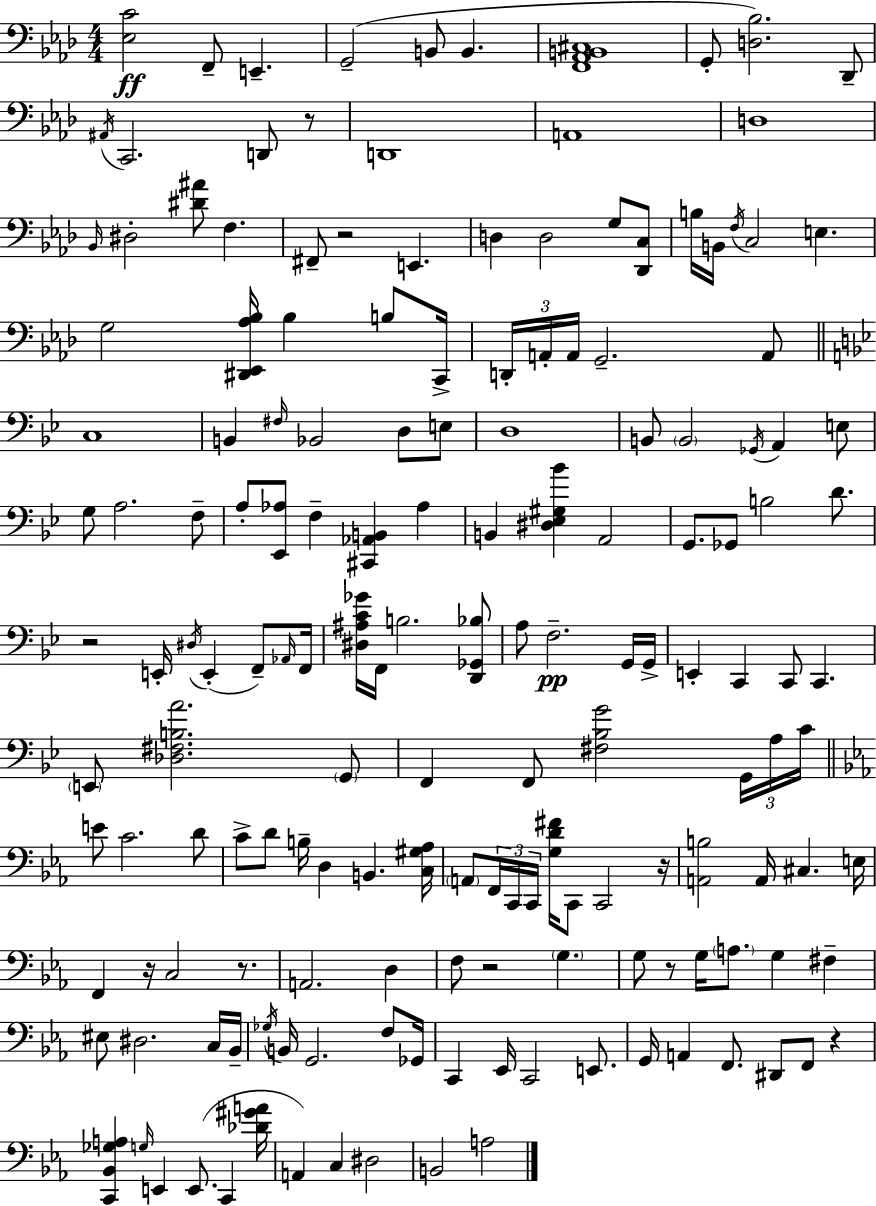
{
  \clef bass
  \numericTimeSignature
  \time 4/4
  \key f \minor
  <ees c'>2\ff f,8-- e,4.-- | g,2--( b,8 b,4. | <f, aes, b, cis>1 | g,8-. <d bes>2.) des,8-- | \break \acciaccatura { ais,16 } c,2. d,8 r8 | d,1 | a,1 | d1 | \break \grace { bes,16 } dis2-. <dis' ais'>8 f4. | fis,8-- r2 e,4. | d4 d2 g8 <des, c>8 | b16 b,16 \acciaccatura { f16 } c2 e4. | \break g2 <dis, ees, aes bes>16 bes4 b8 c,16-> | \tuplet 3/2 { d,16-. a,16-. a,16 } g,2.-- a,8 | \bar "||" \break \key g \minor c1 | b,4 \grace { fis16 } bes,2 d8 e8 | d1 | b,8 \parenthesize b,2 \acciaccatura { ges,16 } a,4 e8 | \break g8 a2. f8-- | a8-. <ees, aes>8 f4-- <cis, aes, b,>4 aes4 | b,4 <dis ees gis bes'>4 a,2 | g,8. ges,8 b2 d'8. | \break r2 e,16-. \acciaccatura { dis16 }( e,4-. f,8--) \grace { aes,16 } f,16 | <dis ais c' ges'>16 f,16 b2. <d, ges, bes>8 | a8 f2.--\pp g,16 g,16-> | e,4-. c,4 c,8 c,4. | \break \parenthesize e,8 <des fis b a'>2. \parenthesize g,8 | f,4 f,8 <fis bes g'>2 \tuplet 3/2 { g,16 a16 c'16 } | \bar "||" \break \key ees \major e'8 c'2. d'8 | c'8-> d'8 b16-- d4 b,4. <c gis aes>16 | \parenthesize a,8 \tuplet 3/2 { f,16 c,16 c,16 } <g d' fis'>16 c,8 c,2 r16 | <a, b>2 a,16 cis4. e16 | \break f,4 r16 c2 r8. | a,2. d4 | f8 r2 \parenthesize g4. | g8 r8 g16 \parenthesize a8. g4 fis4-- | \break eis8 dis2. c16 bes,16-- | \acciaccatura { ges16 } b,16 g,2. f8 ges,16 | c,4 ees,16 c,2 e,8. | g,16 a,4 f,8. dis,8 f,8 r4 | \break <c, bes, ges a>4 \grace { g16 } e,4 e,8.( c,4 <des' gis' a'>16 | a,4) c4 dis2 | b,2 a2 | \bar "|."
}